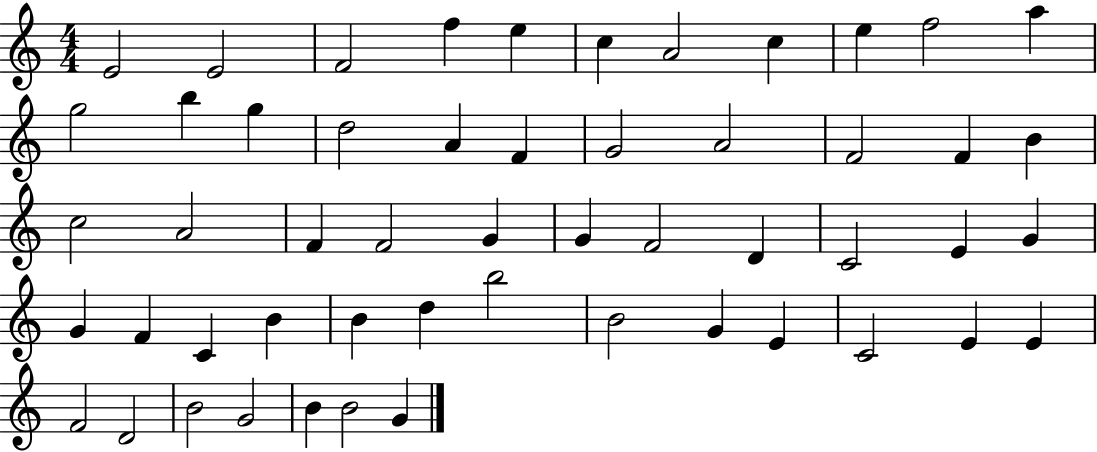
E4/h E4/h F4/h F5/q E5/q C5/q A4/h C5/q E5/q F5/h A5/q G5/h B5/q G5/q D5/h A4/q F4/q G4/h A4/h F4/h F4/q B4/q C5/h A4/h F4/q F4/h G4/q G4/q F4/h D4/q C4/h E4/q G4/q G4/q F4/q C4/q B4/q B4/q D5/q B5/h B4/h G4/q E4/q C4/h E4/q E4/q F4/h D4/h B4/h G4/h B4/q B4/h G4/q